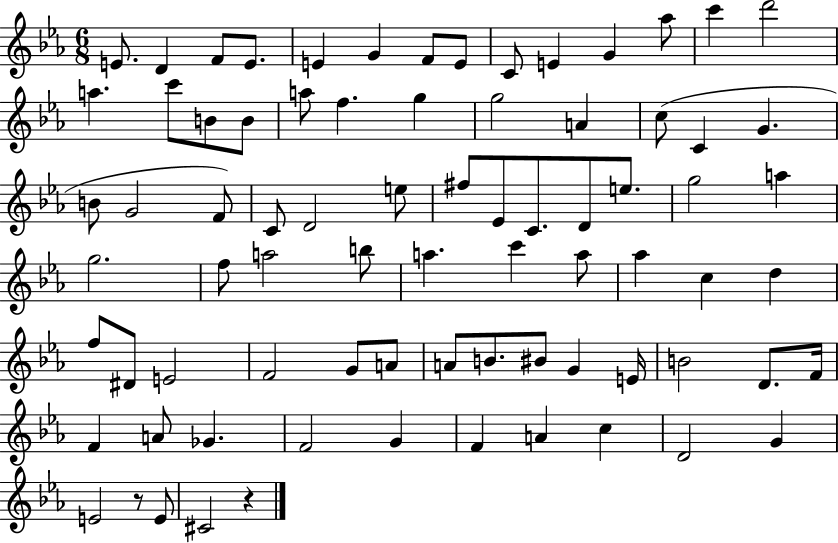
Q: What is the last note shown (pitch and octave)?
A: C#4